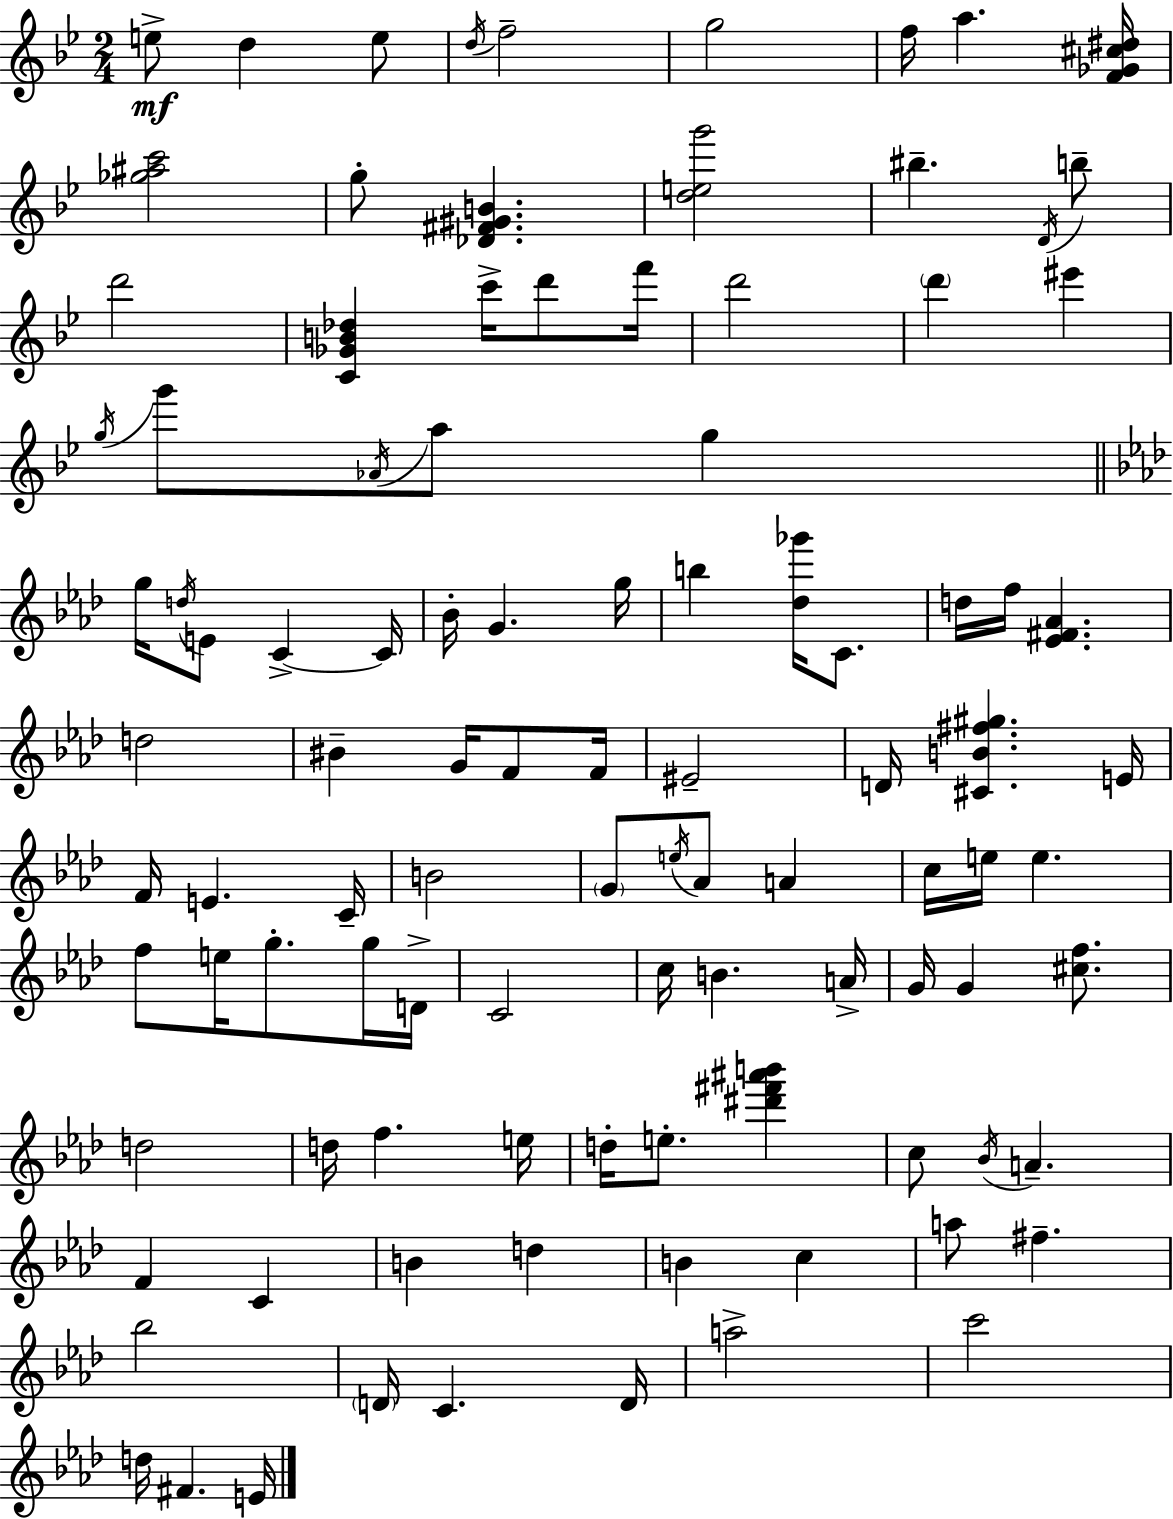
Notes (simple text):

E5/e D5/q E5/e {D5/s} F5/h G5/h F5/s A5/q. [F4,Gb4,C#5,D#5]/s [Gb5,A#5,C6]/h G5/e [Db4,F#4,G#4,B4]/q. [D5,E5,G6]/h B#5/q. {D4/s} B5/e D6/h [C4,Gb4,B4,Db5]/q C6/s D6/e F6/s D6/h D6/q E#6/q {G5/s} G6/e {Ab4/s} A5/e G5/q G5/s {D5/s} E4/e C4/q C4/s Bb4/s G4/q. G5/s B5/q [Db5,Gb6]/s C4/e. D5/s F5/s [Eb4,F#4,Ab4]/q. D5/h B#4/q G4/s F4/e F4/s E#4/h D4/s [C#4,B4,F#5,G#5]/q. E4/s F4/s E4/q. C4/s B4/h G4/e {E5/s} Ab4/e A4/q C5/s E5/s E5/q. F5/e E5/s G5/e. G5/s D4/s C4/h C5/s B4/q. A4/s G4/s G4/q [C#5,F5]/e. D5/h D5/s F5/q. E5/s D5/s E5/e. [D#6,F#6,A#6,B6]/q C5/e {Bb4/s} A4/q. F4/q C4/q B4/q D5/q B4/q C5/q A5/e F#5/q. Bb5/h D4/s C4/q. D4/s A5/h C6/h D5/s F#4/q. E4/s